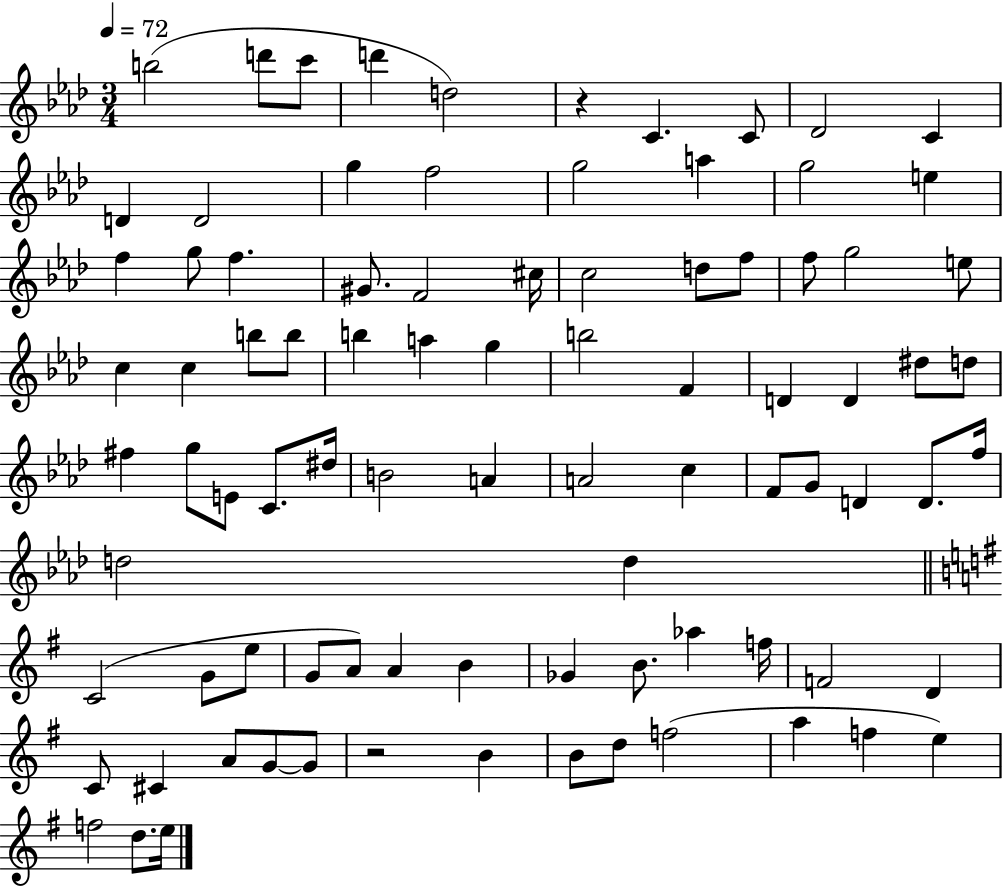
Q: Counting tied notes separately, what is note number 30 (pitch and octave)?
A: C5